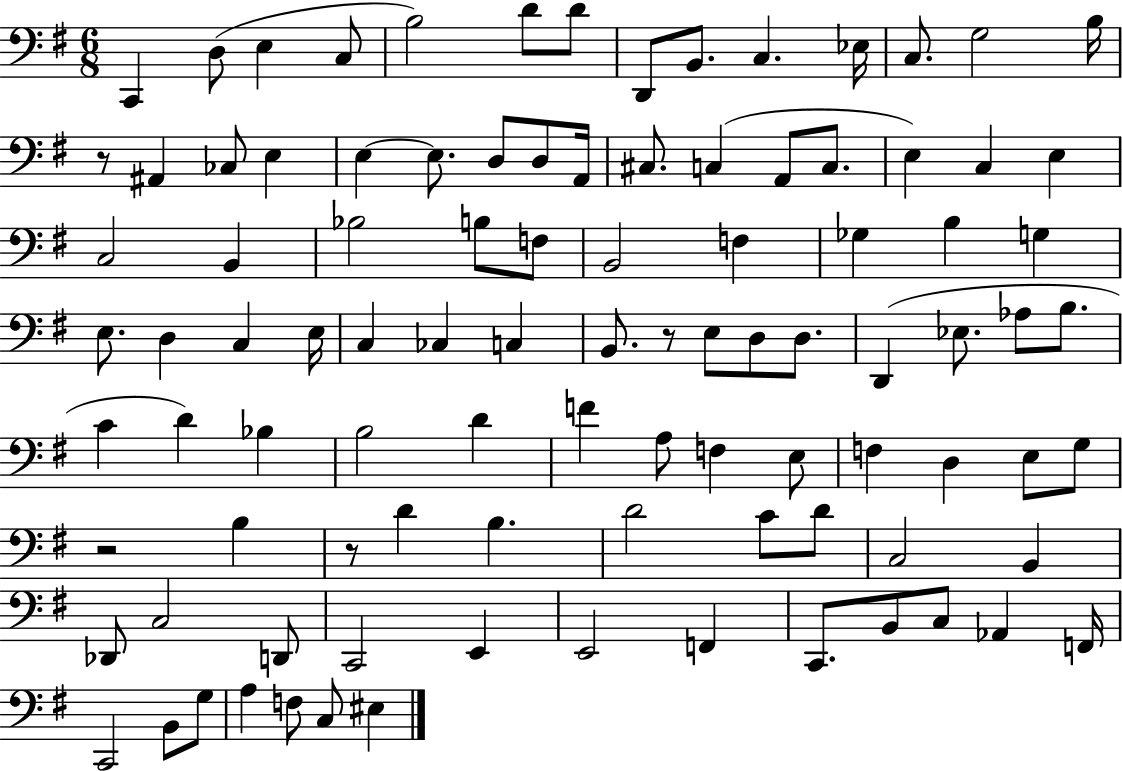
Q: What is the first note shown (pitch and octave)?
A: C2